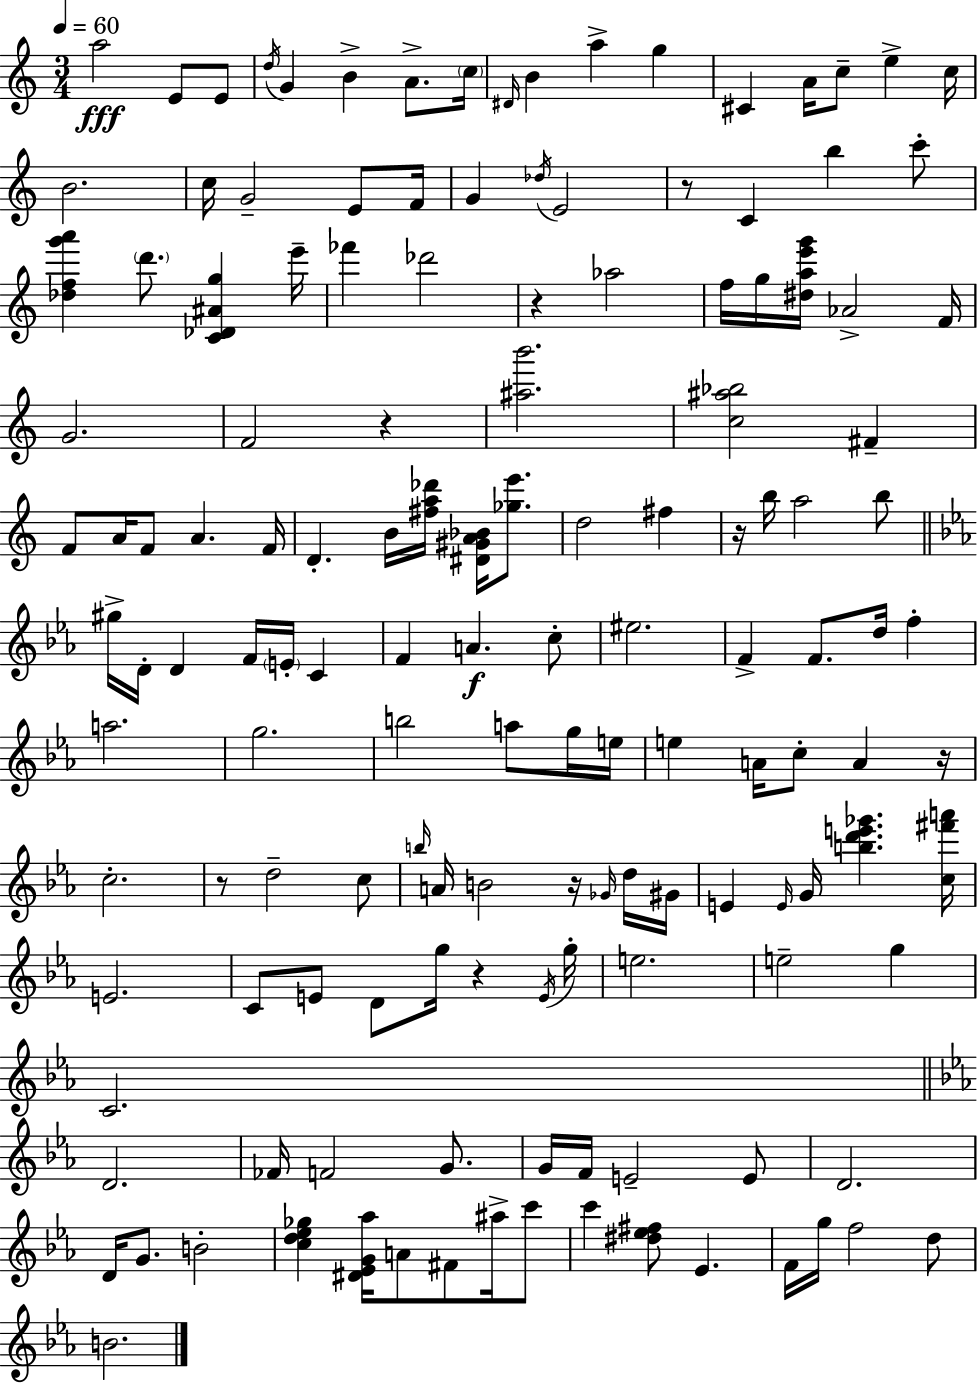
A5/h E4/e E4/e {D5/s} G4/q B4/q A4/e. C5/s {D#4/s} B4/q A5/q G5/q C#4/q A4/s C5/e E5/q C5/s B4/h. C5/s G4/h E4/e F4/s G4/q {Db5/s} E4/h R/e C4/q B5/q C6/e [Db5,F5,G6,A6]/q D6/e. [C4,Db4,A#4,G5]/q E6/s Fb6/q Db6/h R/q Ab5/h F5/s G5/s [D#5,A5,E6,G6]/s Ab4/h F4/s G4/h. F4/h R/q [A#5,B6]/h. [C5,A#5,Bb5]/h F#4/q F4/e A4/s F4/e A4/q. F4/s D4/q. B4/s [F#5,A5,Db6]/s [D#4,G#4,A4,Bb4]/s [Gb5,E6]/e. D5/h F#5/q R/s B5/s A5/h B5/e G#5/s D4/s D4/q F4/s E4/s C4/q F4/q A4/q. C5/e E#5/h. F4/q F4/e. D5/s F5/q A5/h. G5/h. B5/h A5/e G5/s E5/s E5/q A4/s C5/e A4/q R/s C5/h. R/e D5/h C5/e {B5/s} A4/s B4/h R/s {Gb4/s} D5/s G#4/s E4/q {E4/s} G4/s [B5,D6,E6,Gb6]/q. [C5,F#6,A6]/s E4/h. C4/e E4/e D4/e G5/s R/q {E4/s} G5/s E5/h. E5/h G5/q C4/h. D4/h. Fb4/s F4/h G4/e. G4/s F4/s E4/h E4/e D4/h. D4/s G4/e. B4/h [C5,D5,Eb5,Gb5]/q [D#4,Eb4,G4,Ab5]/s A4/e F#4/e A#5/s C6/e C6/q [D#5,Eb5,F#5]/e Eb4/q. F4/s G5/s F5/h D5/e B4/h.